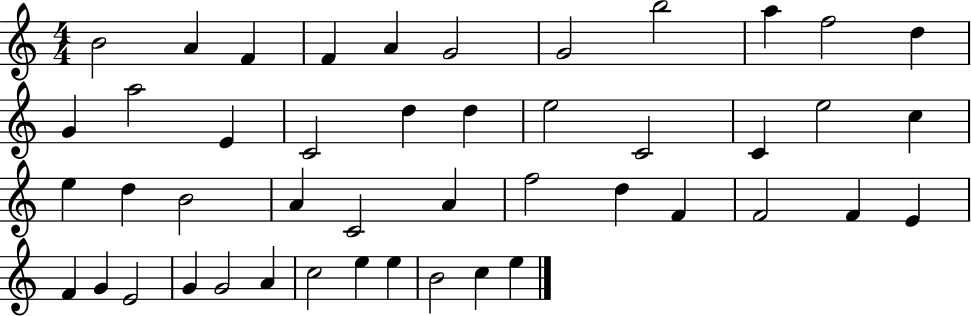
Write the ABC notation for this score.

X:1
T:
M:4/4
L:1/8
K:C
B4 A2 F2 | F2 A2 G4 | G4 b4 | a2 f4 d2 |
G2 a4 E2 | C4 d2 d2 | e4 C4 | C2 e4 c2 |
e2 d2 B4 | A2 C4 A2 | f4 d2 F2 | F4 F2 E2 |
F2 G2 E4 | G2 G4 A2 | c4 e2 e2 | B4 c2 e2 |]